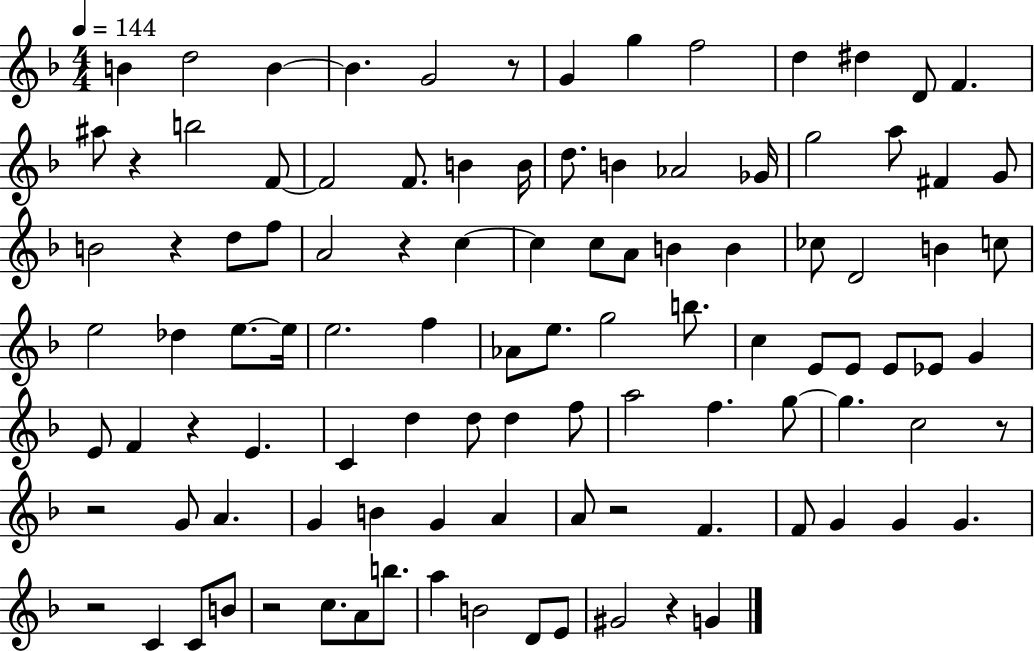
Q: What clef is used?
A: treble